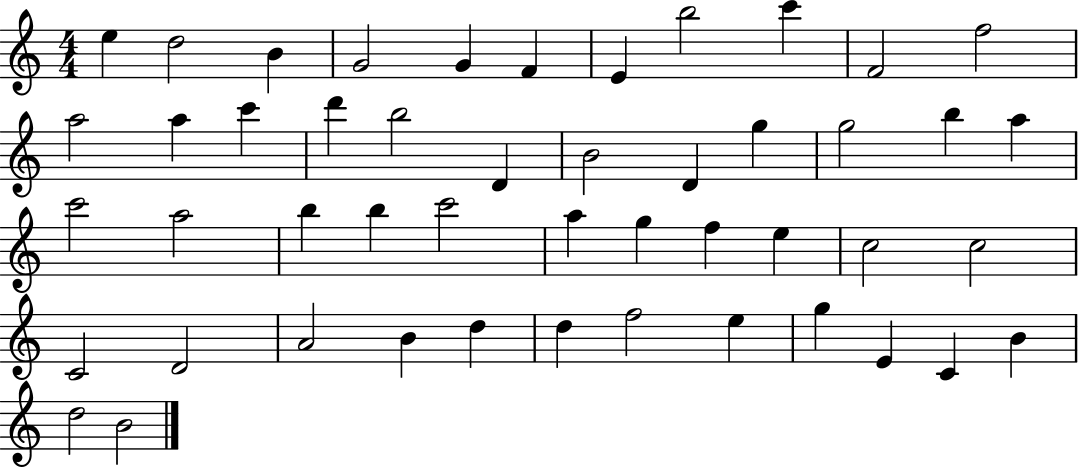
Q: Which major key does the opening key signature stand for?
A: C major